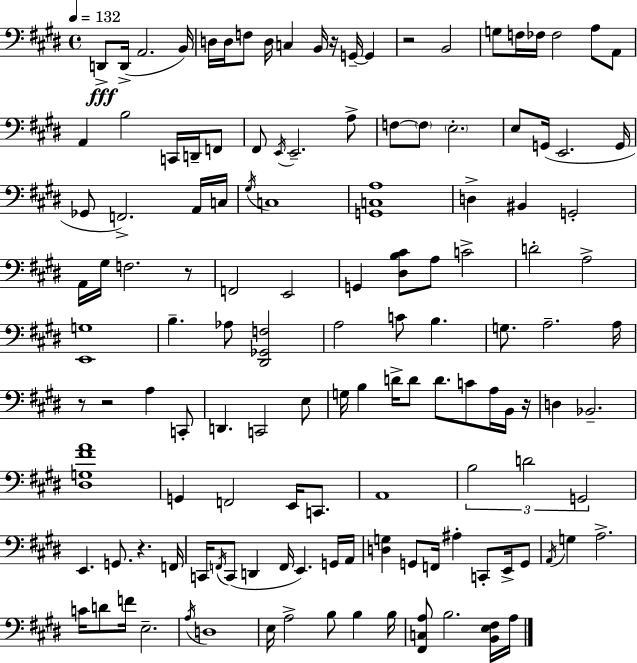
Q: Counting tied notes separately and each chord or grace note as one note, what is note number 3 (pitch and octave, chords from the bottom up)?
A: A2